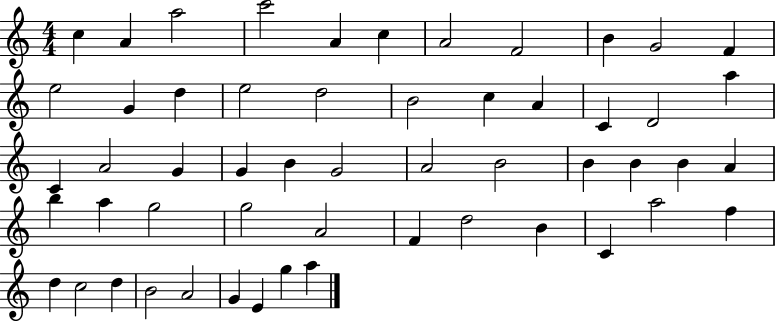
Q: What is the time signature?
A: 4/4